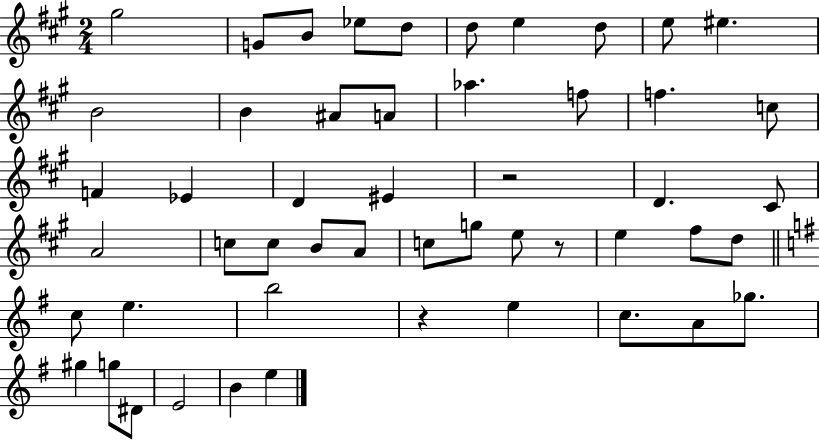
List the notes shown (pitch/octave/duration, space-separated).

G#5/h G4/e B4/e Eb5/e D5/e D5/e E5/q D5/e E5/e E#5/q. B4/h B4/q A#4/e A4/e Ab5/q. F5/e F5/q. C5/e F4/q Eb4/q D4/q E#4/q R/h D4/q. C#4/e A4/h C5/e C5/e B4/e A4/e C5/e G5/e E5/e R/e E5/q F#5/e D5/e C5/e E5/q. B5/h R/q E5/q C5/e. A4/e Gb5/e. G#5/q G5/e D#4/e E4/h B4/q E5/q